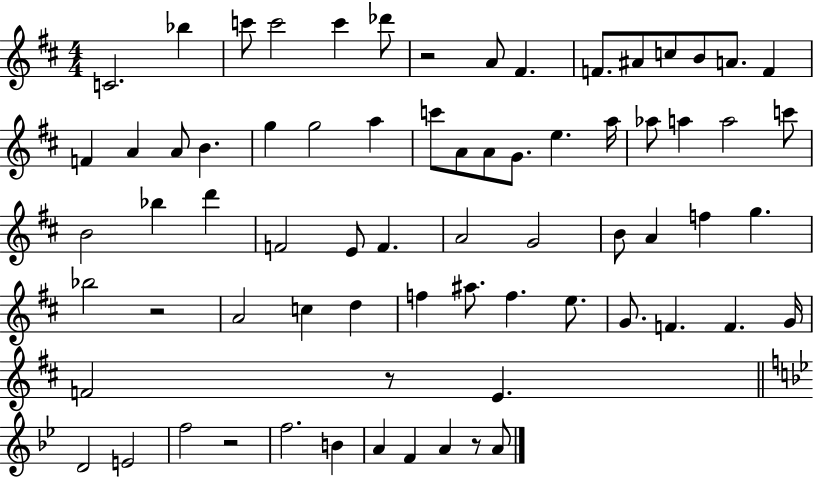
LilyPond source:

{
  \clef treble
  \numericTimeSignature
  \time 4/4
  \key d \major
  c'2. bes''4 | c'''8 c'''2 c'''4 des'''8 | r2 a'8 fis'4. | f'8. ais'8 c''8 b'8 a'8. f'4 | \break f'4 a'4 a'8 b'4. | g''4 g''2 a''4 | c'''8 a'8 a'8 g'8. e''4. a''16 | aes''8 a''4 a''2 c'''8 | \break b'2 bes''4 d'''4 | f'2 e'8 f'4. | a'2 g'2 | b'8 a'4 f''4 g''4. | \break bes''2 r2 | a'2 c''4 d''4 | f''4 ais''8. f''4. e''8. | g'8. f'4. f'4. g'16 | \break f'2 r8 e'4. | \bar "||" \break \key bes \major d'2 e'2 | f''2 r2 | f''2. b'4 | a'4 f'4 a'4 r8 a'8 | \break \bar "|."
}